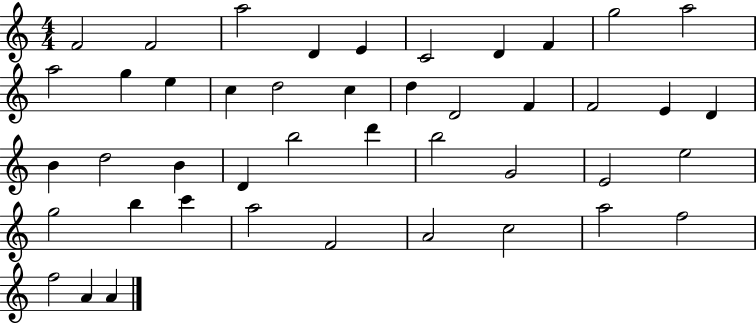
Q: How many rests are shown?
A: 0